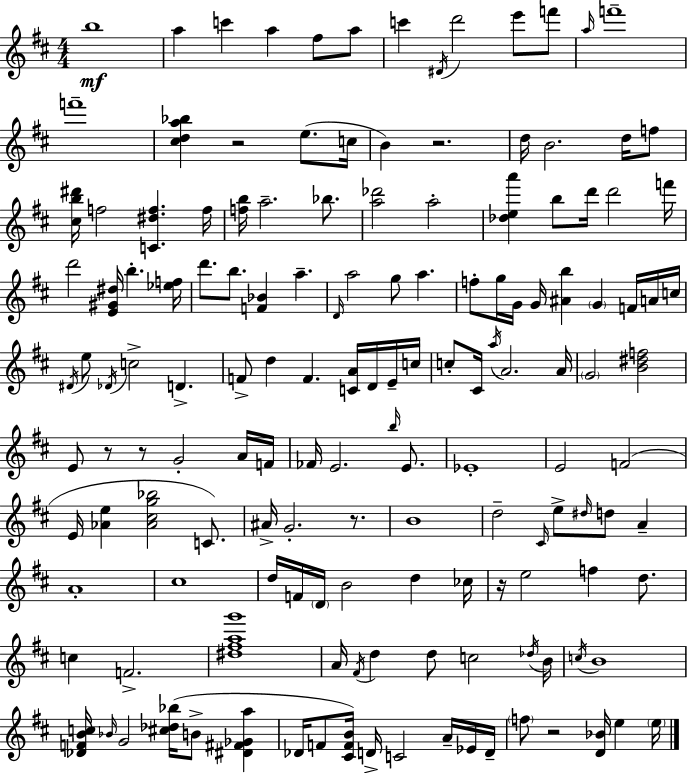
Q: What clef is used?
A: treble